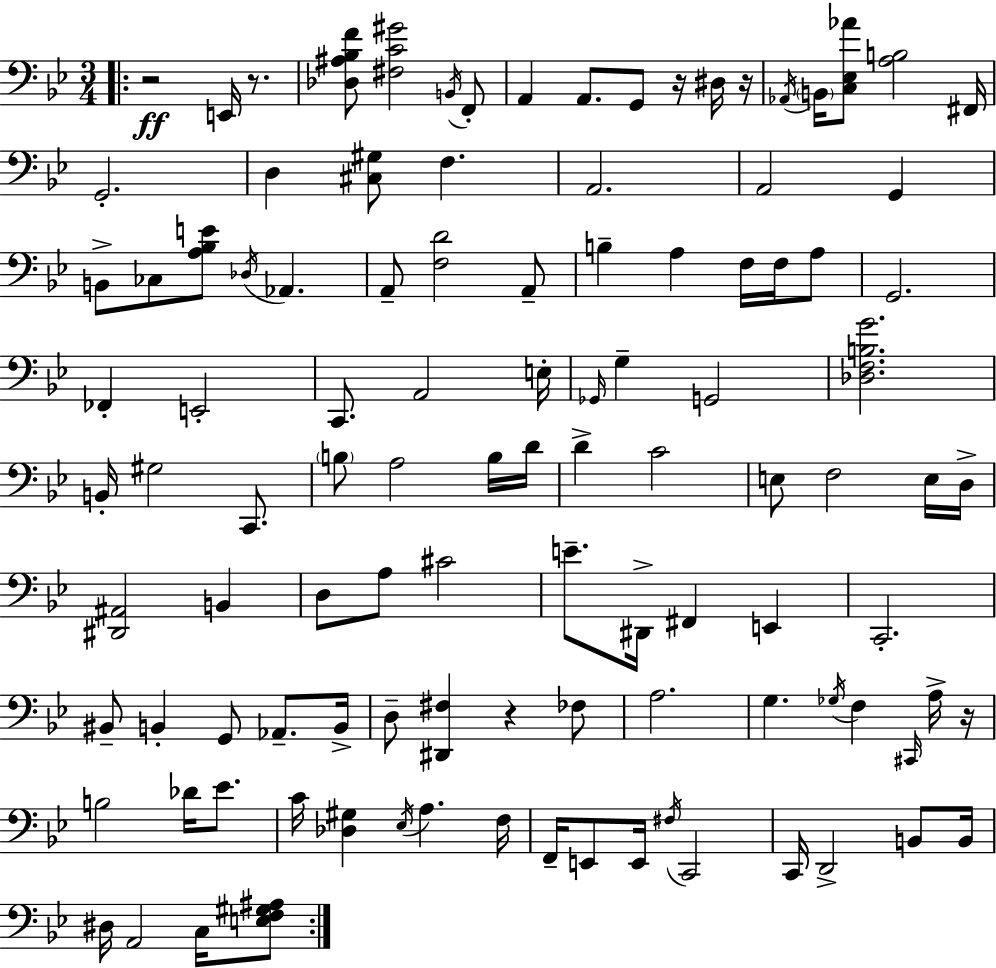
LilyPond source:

{
  \clef bass
  \numericTimeSignature
  \time 3/4
  \key g \minor
  \repeat volta 2 { \bar ".|:" r2\ff e,16 r8. | <des ais bes f'>8 <fis c' gis'>2 \acciaccatura { b,16 } f,8-. | a,4 a,8. g,8 r16 dis16 r16 | \acciaccatura { aes,16 } \parenthesize b,16 <c ees aes'>8 <a b>2 fis,16 | \break g,2.-. | d4 <cis gis>8 f4. | a,2. | a,2 g,4 | \break b,8-> ces8 <a bes e'>8 \acciaccatura { des16 } aes,4. | a,8-- <f d'>2 a,8-- | b4-- a4 f16 f16 a8 | g,2. | \break fes,4-. e,2-. | c,8. a,2 e16-. | \grace { ges,16 } g4-- g,2 | <des f b g'>2. | \break b,16-. gis2 c,8. | \parenthesize b8 a2 b16 d'16 | d'4-> c'2 | e8 f2 e16 d16-> | \break <dis, ais,>2 b,4 | d8 a8 cis'2 | e'8.-- dis,16-> fis,4 e,4 | c,2.-. | \break bis,8-- b,4-. g,8 aes,8.-- b,16-> | d8-- <dis, fis>4 r4 fes8 | a2. | g4. \acciaccatura { ges16 } f4 \grace { cis,16 } a16-> r16 | \break b2 des'16 ees'8. | c'16 <des gis>4 \acciaccatura { ees16 } a4. f16 | f,16-- e,8 e,16 \acciaccatura { fis16 } c,2 | c,16 d,2-> b,8 b,16 | \break dis16 a,2 c16 <e f gis ais>8 | }
}